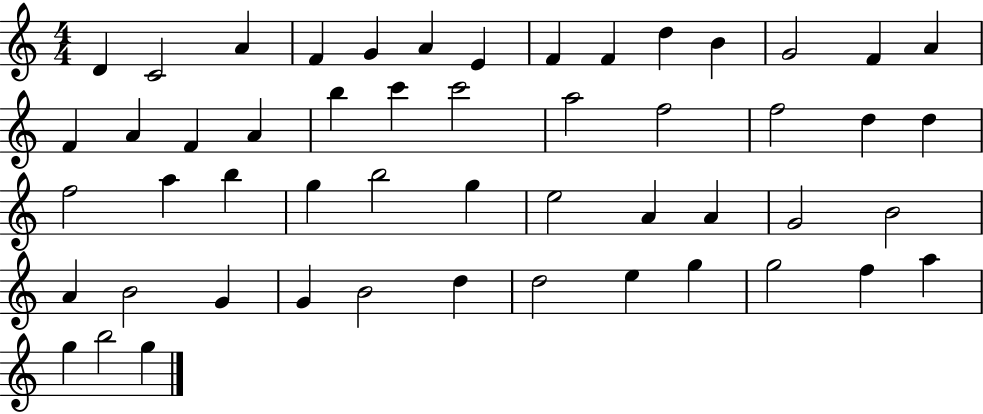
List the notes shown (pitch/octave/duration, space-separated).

D4/q C4/h A4/q F4/q G4/q A4/q E4/q F4/q F4/q D5/q B4/q G4/h F4/q A4/q F4/q A4/q F4/q A4/q B5/q C6/q C6/h A5/h F5/h F5/h D5/q D5/q F5/h A5/q B5/q G5/q B5/h G5/q E5/h A4/q A4/q G4/h B4/h A4/q B4/h G4/q G4/q B4/h D5/q D5/h E5/q G5/q G5/h F5/q A5/q G5/q B5/h G5/q